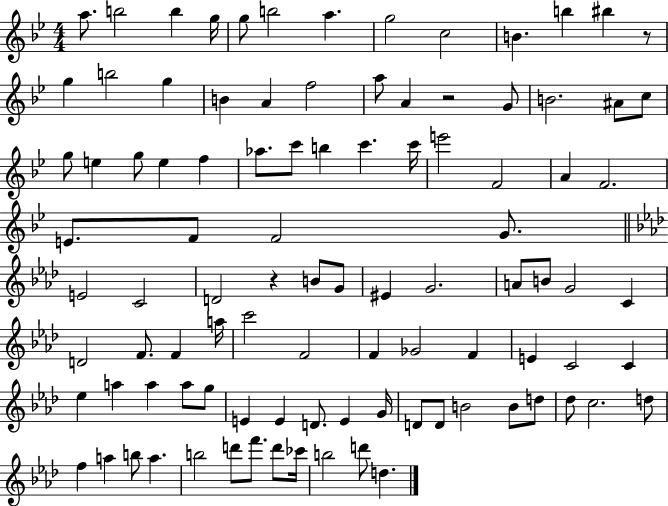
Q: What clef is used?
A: treble